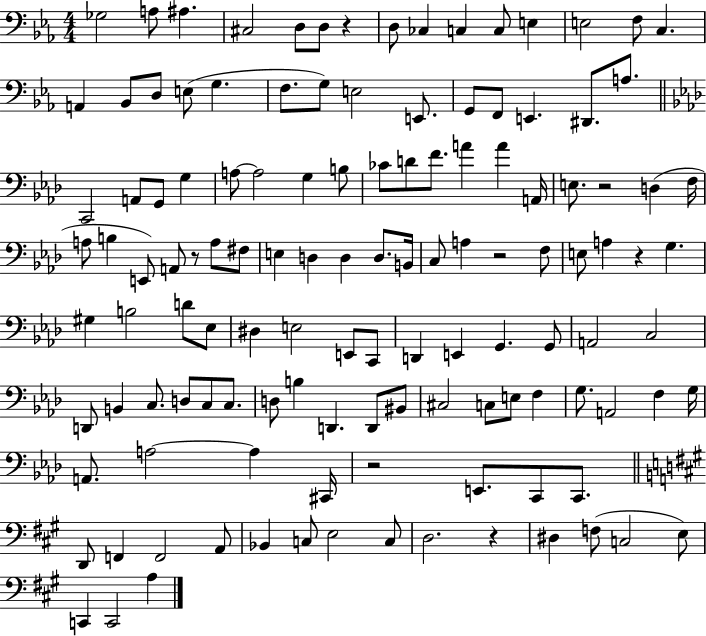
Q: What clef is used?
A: bass